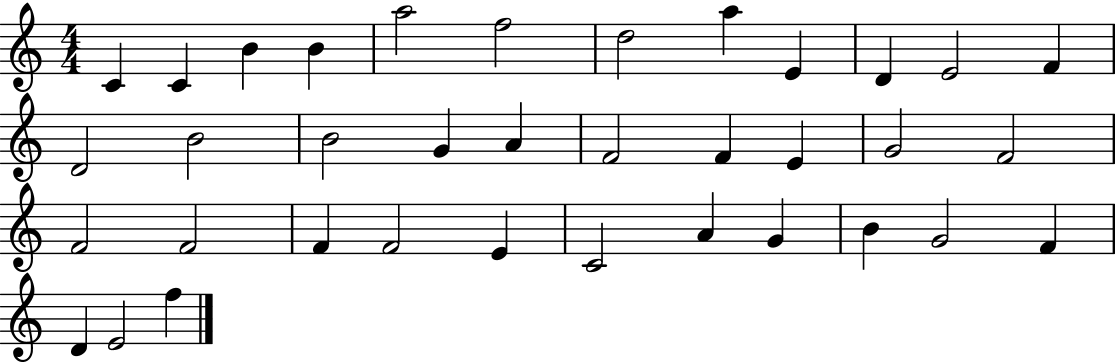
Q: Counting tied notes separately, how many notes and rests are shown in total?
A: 36